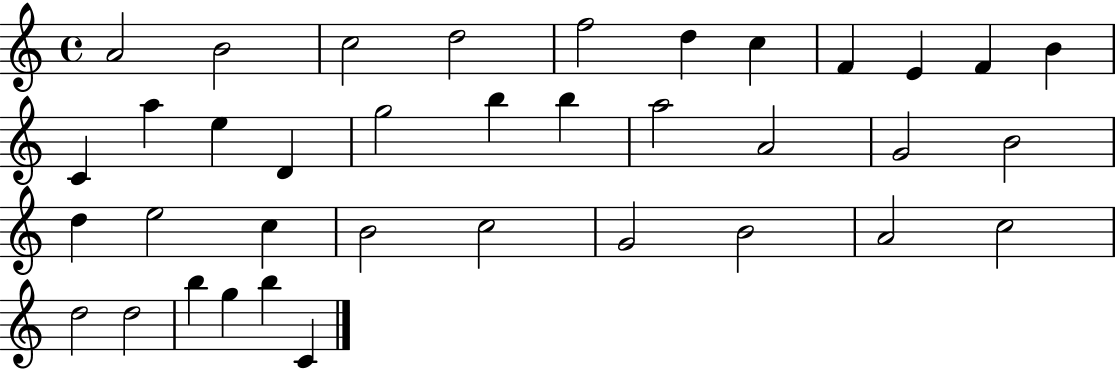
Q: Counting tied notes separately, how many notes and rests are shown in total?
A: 37